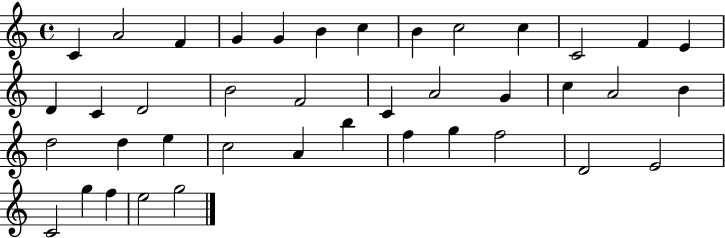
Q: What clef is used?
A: treble